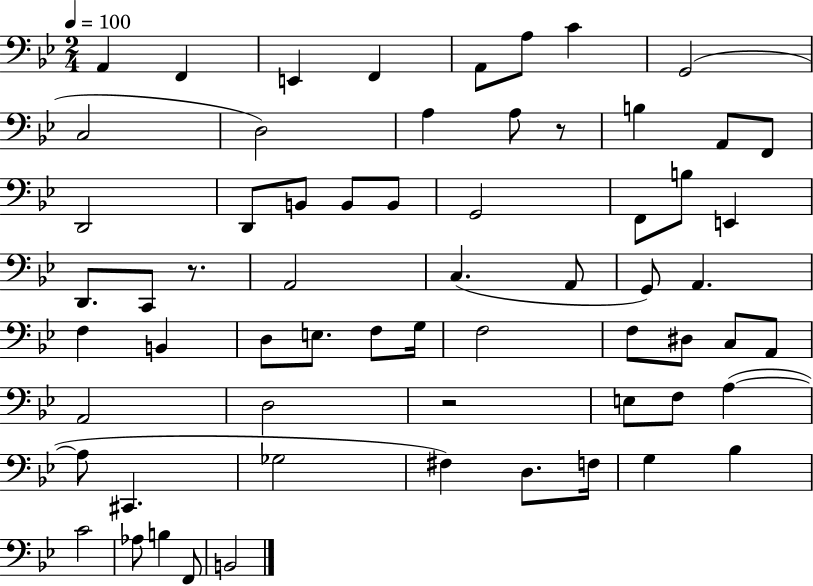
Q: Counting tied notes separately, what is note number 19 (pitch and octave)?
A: B2